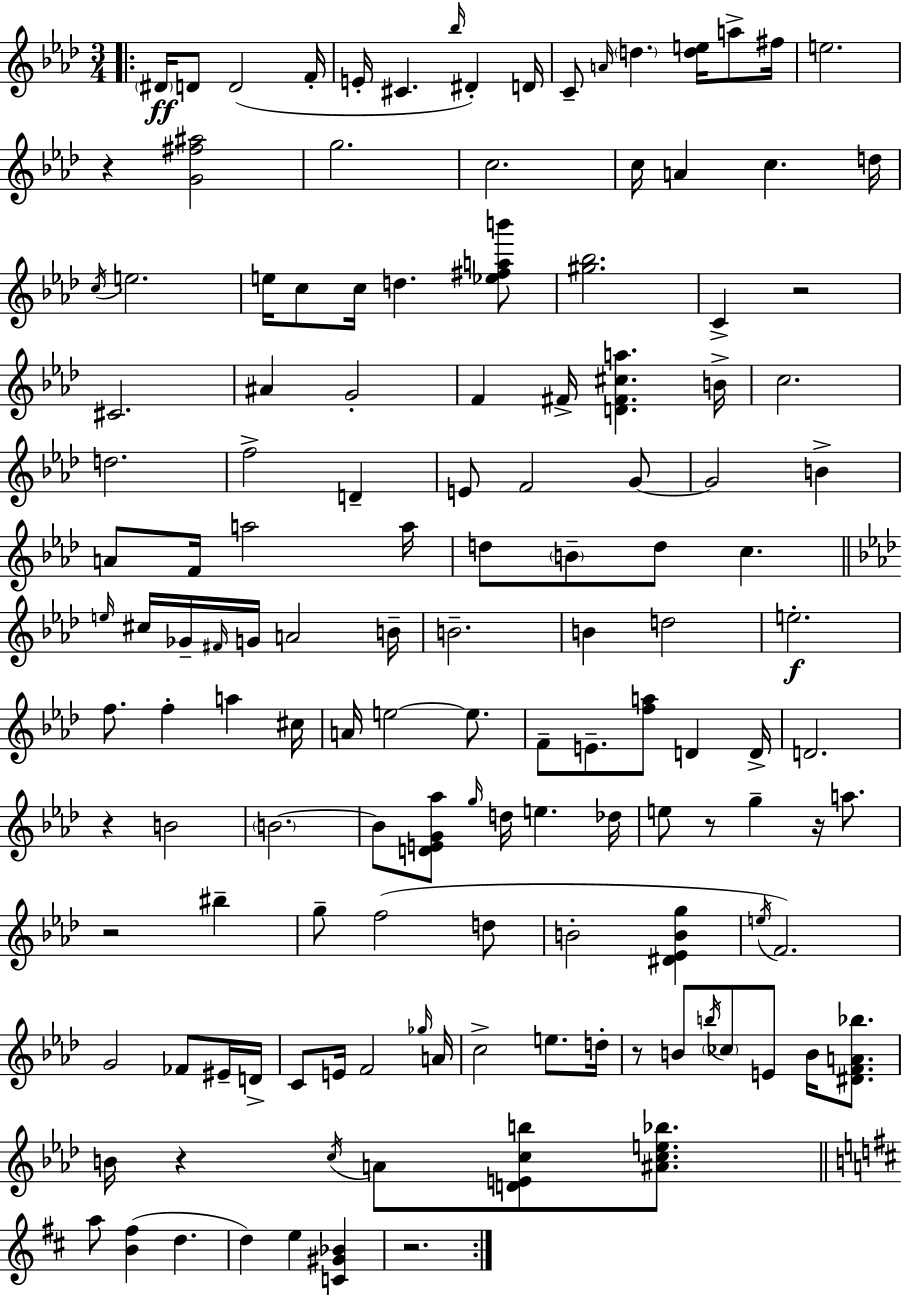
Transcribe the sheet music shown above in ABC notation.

X:1
T:
M:3/4
L:1/8
K:Ab
|: !ff!^D/2 =D (=D4 .F/2 | .=E/2 ^C3 {b/2} .^D2) =D/2 | !tenuto!C {=A/2} =d3 [=d=e]/2 !accent!=a ^f/2 | =e6 |
z2 [G^f^a]4 | g6 | c6 | c/2 =A2 c3 =d/2 |
{/c/2} =e6 | =e/2 c c/2 =d3 [_e^f=a=b'] | [^gb]6 | !accent!C2 z4 |
^C6 | ^A2 .G4 | F2 !accent!^F/2 [=D^F^c=a]3 !accent!=B/2 | c6 |
=d6 | !accent!f4 !tenuto!=D2 | =E F4 G- | G4 !accent!=B2 |
=A F/2 =a4 =a/2 | =d !tenuto!=B =d c3 ||
K:Fm
{=e/2} ^c/2 !tenuto!_G/2 {^F/2} =G/2 =A4 !tenuto!=B/2 | !tenuto!=B6 | =B2 =d4 | !f!.=e6 |
f3/2 .f2 =a2 ^c/2 | =A/2 =e4- =e3/2 | !tenuto!F !tenuto!=E3/2 [f=a] =D2 !accent!=D/2 | =D6 |
z2 =B4 | =B6- | =B [=D=EGa] {g/2} =d/2 =e3 _d/2 | =e z !tenuto!g2 z/2 =a3/2 |
z4 !tenuto!^b2 | !tenuto!g (f4 =d | .=B4 [^DE=Bg]2 | {/=e/2} F6) |
G4 _F !tenuto!^E/2 !accent!=D/2 | C =E/2 F4 {_g/2} =A/2 | !accent!c4 =e3/2 .=d/2 | z =B {/=b/2} _c =E =B/2 [^DF=A_b]3/2 |
=B/2 z2 {/c/2} =A [=D=Ec=b] [^Ac=e_b]3/2 ||
K:D
a ([Bf]2 d3 | d2) e2 [=C^G_B]2 | z6 :|